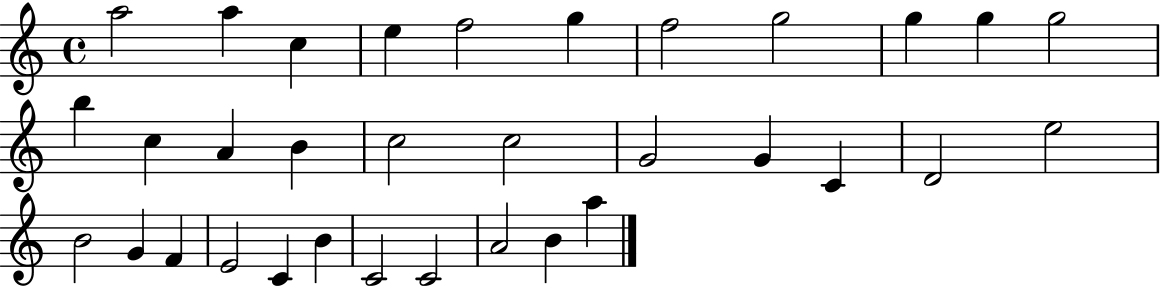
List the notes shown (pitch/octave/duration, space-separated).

A5/h A5/q C5/q E5/q F5/h G5/q F5/h G5/h G5/q G5/q G5/h B5/q C5/q A4/q B4/q C5/h C5/h G4/h G4/q C4/q D4/h E5/h B4/h G4/q F4/q E4/h C4/q B4/q C4/h C4/h A4/h B4/q A5/q